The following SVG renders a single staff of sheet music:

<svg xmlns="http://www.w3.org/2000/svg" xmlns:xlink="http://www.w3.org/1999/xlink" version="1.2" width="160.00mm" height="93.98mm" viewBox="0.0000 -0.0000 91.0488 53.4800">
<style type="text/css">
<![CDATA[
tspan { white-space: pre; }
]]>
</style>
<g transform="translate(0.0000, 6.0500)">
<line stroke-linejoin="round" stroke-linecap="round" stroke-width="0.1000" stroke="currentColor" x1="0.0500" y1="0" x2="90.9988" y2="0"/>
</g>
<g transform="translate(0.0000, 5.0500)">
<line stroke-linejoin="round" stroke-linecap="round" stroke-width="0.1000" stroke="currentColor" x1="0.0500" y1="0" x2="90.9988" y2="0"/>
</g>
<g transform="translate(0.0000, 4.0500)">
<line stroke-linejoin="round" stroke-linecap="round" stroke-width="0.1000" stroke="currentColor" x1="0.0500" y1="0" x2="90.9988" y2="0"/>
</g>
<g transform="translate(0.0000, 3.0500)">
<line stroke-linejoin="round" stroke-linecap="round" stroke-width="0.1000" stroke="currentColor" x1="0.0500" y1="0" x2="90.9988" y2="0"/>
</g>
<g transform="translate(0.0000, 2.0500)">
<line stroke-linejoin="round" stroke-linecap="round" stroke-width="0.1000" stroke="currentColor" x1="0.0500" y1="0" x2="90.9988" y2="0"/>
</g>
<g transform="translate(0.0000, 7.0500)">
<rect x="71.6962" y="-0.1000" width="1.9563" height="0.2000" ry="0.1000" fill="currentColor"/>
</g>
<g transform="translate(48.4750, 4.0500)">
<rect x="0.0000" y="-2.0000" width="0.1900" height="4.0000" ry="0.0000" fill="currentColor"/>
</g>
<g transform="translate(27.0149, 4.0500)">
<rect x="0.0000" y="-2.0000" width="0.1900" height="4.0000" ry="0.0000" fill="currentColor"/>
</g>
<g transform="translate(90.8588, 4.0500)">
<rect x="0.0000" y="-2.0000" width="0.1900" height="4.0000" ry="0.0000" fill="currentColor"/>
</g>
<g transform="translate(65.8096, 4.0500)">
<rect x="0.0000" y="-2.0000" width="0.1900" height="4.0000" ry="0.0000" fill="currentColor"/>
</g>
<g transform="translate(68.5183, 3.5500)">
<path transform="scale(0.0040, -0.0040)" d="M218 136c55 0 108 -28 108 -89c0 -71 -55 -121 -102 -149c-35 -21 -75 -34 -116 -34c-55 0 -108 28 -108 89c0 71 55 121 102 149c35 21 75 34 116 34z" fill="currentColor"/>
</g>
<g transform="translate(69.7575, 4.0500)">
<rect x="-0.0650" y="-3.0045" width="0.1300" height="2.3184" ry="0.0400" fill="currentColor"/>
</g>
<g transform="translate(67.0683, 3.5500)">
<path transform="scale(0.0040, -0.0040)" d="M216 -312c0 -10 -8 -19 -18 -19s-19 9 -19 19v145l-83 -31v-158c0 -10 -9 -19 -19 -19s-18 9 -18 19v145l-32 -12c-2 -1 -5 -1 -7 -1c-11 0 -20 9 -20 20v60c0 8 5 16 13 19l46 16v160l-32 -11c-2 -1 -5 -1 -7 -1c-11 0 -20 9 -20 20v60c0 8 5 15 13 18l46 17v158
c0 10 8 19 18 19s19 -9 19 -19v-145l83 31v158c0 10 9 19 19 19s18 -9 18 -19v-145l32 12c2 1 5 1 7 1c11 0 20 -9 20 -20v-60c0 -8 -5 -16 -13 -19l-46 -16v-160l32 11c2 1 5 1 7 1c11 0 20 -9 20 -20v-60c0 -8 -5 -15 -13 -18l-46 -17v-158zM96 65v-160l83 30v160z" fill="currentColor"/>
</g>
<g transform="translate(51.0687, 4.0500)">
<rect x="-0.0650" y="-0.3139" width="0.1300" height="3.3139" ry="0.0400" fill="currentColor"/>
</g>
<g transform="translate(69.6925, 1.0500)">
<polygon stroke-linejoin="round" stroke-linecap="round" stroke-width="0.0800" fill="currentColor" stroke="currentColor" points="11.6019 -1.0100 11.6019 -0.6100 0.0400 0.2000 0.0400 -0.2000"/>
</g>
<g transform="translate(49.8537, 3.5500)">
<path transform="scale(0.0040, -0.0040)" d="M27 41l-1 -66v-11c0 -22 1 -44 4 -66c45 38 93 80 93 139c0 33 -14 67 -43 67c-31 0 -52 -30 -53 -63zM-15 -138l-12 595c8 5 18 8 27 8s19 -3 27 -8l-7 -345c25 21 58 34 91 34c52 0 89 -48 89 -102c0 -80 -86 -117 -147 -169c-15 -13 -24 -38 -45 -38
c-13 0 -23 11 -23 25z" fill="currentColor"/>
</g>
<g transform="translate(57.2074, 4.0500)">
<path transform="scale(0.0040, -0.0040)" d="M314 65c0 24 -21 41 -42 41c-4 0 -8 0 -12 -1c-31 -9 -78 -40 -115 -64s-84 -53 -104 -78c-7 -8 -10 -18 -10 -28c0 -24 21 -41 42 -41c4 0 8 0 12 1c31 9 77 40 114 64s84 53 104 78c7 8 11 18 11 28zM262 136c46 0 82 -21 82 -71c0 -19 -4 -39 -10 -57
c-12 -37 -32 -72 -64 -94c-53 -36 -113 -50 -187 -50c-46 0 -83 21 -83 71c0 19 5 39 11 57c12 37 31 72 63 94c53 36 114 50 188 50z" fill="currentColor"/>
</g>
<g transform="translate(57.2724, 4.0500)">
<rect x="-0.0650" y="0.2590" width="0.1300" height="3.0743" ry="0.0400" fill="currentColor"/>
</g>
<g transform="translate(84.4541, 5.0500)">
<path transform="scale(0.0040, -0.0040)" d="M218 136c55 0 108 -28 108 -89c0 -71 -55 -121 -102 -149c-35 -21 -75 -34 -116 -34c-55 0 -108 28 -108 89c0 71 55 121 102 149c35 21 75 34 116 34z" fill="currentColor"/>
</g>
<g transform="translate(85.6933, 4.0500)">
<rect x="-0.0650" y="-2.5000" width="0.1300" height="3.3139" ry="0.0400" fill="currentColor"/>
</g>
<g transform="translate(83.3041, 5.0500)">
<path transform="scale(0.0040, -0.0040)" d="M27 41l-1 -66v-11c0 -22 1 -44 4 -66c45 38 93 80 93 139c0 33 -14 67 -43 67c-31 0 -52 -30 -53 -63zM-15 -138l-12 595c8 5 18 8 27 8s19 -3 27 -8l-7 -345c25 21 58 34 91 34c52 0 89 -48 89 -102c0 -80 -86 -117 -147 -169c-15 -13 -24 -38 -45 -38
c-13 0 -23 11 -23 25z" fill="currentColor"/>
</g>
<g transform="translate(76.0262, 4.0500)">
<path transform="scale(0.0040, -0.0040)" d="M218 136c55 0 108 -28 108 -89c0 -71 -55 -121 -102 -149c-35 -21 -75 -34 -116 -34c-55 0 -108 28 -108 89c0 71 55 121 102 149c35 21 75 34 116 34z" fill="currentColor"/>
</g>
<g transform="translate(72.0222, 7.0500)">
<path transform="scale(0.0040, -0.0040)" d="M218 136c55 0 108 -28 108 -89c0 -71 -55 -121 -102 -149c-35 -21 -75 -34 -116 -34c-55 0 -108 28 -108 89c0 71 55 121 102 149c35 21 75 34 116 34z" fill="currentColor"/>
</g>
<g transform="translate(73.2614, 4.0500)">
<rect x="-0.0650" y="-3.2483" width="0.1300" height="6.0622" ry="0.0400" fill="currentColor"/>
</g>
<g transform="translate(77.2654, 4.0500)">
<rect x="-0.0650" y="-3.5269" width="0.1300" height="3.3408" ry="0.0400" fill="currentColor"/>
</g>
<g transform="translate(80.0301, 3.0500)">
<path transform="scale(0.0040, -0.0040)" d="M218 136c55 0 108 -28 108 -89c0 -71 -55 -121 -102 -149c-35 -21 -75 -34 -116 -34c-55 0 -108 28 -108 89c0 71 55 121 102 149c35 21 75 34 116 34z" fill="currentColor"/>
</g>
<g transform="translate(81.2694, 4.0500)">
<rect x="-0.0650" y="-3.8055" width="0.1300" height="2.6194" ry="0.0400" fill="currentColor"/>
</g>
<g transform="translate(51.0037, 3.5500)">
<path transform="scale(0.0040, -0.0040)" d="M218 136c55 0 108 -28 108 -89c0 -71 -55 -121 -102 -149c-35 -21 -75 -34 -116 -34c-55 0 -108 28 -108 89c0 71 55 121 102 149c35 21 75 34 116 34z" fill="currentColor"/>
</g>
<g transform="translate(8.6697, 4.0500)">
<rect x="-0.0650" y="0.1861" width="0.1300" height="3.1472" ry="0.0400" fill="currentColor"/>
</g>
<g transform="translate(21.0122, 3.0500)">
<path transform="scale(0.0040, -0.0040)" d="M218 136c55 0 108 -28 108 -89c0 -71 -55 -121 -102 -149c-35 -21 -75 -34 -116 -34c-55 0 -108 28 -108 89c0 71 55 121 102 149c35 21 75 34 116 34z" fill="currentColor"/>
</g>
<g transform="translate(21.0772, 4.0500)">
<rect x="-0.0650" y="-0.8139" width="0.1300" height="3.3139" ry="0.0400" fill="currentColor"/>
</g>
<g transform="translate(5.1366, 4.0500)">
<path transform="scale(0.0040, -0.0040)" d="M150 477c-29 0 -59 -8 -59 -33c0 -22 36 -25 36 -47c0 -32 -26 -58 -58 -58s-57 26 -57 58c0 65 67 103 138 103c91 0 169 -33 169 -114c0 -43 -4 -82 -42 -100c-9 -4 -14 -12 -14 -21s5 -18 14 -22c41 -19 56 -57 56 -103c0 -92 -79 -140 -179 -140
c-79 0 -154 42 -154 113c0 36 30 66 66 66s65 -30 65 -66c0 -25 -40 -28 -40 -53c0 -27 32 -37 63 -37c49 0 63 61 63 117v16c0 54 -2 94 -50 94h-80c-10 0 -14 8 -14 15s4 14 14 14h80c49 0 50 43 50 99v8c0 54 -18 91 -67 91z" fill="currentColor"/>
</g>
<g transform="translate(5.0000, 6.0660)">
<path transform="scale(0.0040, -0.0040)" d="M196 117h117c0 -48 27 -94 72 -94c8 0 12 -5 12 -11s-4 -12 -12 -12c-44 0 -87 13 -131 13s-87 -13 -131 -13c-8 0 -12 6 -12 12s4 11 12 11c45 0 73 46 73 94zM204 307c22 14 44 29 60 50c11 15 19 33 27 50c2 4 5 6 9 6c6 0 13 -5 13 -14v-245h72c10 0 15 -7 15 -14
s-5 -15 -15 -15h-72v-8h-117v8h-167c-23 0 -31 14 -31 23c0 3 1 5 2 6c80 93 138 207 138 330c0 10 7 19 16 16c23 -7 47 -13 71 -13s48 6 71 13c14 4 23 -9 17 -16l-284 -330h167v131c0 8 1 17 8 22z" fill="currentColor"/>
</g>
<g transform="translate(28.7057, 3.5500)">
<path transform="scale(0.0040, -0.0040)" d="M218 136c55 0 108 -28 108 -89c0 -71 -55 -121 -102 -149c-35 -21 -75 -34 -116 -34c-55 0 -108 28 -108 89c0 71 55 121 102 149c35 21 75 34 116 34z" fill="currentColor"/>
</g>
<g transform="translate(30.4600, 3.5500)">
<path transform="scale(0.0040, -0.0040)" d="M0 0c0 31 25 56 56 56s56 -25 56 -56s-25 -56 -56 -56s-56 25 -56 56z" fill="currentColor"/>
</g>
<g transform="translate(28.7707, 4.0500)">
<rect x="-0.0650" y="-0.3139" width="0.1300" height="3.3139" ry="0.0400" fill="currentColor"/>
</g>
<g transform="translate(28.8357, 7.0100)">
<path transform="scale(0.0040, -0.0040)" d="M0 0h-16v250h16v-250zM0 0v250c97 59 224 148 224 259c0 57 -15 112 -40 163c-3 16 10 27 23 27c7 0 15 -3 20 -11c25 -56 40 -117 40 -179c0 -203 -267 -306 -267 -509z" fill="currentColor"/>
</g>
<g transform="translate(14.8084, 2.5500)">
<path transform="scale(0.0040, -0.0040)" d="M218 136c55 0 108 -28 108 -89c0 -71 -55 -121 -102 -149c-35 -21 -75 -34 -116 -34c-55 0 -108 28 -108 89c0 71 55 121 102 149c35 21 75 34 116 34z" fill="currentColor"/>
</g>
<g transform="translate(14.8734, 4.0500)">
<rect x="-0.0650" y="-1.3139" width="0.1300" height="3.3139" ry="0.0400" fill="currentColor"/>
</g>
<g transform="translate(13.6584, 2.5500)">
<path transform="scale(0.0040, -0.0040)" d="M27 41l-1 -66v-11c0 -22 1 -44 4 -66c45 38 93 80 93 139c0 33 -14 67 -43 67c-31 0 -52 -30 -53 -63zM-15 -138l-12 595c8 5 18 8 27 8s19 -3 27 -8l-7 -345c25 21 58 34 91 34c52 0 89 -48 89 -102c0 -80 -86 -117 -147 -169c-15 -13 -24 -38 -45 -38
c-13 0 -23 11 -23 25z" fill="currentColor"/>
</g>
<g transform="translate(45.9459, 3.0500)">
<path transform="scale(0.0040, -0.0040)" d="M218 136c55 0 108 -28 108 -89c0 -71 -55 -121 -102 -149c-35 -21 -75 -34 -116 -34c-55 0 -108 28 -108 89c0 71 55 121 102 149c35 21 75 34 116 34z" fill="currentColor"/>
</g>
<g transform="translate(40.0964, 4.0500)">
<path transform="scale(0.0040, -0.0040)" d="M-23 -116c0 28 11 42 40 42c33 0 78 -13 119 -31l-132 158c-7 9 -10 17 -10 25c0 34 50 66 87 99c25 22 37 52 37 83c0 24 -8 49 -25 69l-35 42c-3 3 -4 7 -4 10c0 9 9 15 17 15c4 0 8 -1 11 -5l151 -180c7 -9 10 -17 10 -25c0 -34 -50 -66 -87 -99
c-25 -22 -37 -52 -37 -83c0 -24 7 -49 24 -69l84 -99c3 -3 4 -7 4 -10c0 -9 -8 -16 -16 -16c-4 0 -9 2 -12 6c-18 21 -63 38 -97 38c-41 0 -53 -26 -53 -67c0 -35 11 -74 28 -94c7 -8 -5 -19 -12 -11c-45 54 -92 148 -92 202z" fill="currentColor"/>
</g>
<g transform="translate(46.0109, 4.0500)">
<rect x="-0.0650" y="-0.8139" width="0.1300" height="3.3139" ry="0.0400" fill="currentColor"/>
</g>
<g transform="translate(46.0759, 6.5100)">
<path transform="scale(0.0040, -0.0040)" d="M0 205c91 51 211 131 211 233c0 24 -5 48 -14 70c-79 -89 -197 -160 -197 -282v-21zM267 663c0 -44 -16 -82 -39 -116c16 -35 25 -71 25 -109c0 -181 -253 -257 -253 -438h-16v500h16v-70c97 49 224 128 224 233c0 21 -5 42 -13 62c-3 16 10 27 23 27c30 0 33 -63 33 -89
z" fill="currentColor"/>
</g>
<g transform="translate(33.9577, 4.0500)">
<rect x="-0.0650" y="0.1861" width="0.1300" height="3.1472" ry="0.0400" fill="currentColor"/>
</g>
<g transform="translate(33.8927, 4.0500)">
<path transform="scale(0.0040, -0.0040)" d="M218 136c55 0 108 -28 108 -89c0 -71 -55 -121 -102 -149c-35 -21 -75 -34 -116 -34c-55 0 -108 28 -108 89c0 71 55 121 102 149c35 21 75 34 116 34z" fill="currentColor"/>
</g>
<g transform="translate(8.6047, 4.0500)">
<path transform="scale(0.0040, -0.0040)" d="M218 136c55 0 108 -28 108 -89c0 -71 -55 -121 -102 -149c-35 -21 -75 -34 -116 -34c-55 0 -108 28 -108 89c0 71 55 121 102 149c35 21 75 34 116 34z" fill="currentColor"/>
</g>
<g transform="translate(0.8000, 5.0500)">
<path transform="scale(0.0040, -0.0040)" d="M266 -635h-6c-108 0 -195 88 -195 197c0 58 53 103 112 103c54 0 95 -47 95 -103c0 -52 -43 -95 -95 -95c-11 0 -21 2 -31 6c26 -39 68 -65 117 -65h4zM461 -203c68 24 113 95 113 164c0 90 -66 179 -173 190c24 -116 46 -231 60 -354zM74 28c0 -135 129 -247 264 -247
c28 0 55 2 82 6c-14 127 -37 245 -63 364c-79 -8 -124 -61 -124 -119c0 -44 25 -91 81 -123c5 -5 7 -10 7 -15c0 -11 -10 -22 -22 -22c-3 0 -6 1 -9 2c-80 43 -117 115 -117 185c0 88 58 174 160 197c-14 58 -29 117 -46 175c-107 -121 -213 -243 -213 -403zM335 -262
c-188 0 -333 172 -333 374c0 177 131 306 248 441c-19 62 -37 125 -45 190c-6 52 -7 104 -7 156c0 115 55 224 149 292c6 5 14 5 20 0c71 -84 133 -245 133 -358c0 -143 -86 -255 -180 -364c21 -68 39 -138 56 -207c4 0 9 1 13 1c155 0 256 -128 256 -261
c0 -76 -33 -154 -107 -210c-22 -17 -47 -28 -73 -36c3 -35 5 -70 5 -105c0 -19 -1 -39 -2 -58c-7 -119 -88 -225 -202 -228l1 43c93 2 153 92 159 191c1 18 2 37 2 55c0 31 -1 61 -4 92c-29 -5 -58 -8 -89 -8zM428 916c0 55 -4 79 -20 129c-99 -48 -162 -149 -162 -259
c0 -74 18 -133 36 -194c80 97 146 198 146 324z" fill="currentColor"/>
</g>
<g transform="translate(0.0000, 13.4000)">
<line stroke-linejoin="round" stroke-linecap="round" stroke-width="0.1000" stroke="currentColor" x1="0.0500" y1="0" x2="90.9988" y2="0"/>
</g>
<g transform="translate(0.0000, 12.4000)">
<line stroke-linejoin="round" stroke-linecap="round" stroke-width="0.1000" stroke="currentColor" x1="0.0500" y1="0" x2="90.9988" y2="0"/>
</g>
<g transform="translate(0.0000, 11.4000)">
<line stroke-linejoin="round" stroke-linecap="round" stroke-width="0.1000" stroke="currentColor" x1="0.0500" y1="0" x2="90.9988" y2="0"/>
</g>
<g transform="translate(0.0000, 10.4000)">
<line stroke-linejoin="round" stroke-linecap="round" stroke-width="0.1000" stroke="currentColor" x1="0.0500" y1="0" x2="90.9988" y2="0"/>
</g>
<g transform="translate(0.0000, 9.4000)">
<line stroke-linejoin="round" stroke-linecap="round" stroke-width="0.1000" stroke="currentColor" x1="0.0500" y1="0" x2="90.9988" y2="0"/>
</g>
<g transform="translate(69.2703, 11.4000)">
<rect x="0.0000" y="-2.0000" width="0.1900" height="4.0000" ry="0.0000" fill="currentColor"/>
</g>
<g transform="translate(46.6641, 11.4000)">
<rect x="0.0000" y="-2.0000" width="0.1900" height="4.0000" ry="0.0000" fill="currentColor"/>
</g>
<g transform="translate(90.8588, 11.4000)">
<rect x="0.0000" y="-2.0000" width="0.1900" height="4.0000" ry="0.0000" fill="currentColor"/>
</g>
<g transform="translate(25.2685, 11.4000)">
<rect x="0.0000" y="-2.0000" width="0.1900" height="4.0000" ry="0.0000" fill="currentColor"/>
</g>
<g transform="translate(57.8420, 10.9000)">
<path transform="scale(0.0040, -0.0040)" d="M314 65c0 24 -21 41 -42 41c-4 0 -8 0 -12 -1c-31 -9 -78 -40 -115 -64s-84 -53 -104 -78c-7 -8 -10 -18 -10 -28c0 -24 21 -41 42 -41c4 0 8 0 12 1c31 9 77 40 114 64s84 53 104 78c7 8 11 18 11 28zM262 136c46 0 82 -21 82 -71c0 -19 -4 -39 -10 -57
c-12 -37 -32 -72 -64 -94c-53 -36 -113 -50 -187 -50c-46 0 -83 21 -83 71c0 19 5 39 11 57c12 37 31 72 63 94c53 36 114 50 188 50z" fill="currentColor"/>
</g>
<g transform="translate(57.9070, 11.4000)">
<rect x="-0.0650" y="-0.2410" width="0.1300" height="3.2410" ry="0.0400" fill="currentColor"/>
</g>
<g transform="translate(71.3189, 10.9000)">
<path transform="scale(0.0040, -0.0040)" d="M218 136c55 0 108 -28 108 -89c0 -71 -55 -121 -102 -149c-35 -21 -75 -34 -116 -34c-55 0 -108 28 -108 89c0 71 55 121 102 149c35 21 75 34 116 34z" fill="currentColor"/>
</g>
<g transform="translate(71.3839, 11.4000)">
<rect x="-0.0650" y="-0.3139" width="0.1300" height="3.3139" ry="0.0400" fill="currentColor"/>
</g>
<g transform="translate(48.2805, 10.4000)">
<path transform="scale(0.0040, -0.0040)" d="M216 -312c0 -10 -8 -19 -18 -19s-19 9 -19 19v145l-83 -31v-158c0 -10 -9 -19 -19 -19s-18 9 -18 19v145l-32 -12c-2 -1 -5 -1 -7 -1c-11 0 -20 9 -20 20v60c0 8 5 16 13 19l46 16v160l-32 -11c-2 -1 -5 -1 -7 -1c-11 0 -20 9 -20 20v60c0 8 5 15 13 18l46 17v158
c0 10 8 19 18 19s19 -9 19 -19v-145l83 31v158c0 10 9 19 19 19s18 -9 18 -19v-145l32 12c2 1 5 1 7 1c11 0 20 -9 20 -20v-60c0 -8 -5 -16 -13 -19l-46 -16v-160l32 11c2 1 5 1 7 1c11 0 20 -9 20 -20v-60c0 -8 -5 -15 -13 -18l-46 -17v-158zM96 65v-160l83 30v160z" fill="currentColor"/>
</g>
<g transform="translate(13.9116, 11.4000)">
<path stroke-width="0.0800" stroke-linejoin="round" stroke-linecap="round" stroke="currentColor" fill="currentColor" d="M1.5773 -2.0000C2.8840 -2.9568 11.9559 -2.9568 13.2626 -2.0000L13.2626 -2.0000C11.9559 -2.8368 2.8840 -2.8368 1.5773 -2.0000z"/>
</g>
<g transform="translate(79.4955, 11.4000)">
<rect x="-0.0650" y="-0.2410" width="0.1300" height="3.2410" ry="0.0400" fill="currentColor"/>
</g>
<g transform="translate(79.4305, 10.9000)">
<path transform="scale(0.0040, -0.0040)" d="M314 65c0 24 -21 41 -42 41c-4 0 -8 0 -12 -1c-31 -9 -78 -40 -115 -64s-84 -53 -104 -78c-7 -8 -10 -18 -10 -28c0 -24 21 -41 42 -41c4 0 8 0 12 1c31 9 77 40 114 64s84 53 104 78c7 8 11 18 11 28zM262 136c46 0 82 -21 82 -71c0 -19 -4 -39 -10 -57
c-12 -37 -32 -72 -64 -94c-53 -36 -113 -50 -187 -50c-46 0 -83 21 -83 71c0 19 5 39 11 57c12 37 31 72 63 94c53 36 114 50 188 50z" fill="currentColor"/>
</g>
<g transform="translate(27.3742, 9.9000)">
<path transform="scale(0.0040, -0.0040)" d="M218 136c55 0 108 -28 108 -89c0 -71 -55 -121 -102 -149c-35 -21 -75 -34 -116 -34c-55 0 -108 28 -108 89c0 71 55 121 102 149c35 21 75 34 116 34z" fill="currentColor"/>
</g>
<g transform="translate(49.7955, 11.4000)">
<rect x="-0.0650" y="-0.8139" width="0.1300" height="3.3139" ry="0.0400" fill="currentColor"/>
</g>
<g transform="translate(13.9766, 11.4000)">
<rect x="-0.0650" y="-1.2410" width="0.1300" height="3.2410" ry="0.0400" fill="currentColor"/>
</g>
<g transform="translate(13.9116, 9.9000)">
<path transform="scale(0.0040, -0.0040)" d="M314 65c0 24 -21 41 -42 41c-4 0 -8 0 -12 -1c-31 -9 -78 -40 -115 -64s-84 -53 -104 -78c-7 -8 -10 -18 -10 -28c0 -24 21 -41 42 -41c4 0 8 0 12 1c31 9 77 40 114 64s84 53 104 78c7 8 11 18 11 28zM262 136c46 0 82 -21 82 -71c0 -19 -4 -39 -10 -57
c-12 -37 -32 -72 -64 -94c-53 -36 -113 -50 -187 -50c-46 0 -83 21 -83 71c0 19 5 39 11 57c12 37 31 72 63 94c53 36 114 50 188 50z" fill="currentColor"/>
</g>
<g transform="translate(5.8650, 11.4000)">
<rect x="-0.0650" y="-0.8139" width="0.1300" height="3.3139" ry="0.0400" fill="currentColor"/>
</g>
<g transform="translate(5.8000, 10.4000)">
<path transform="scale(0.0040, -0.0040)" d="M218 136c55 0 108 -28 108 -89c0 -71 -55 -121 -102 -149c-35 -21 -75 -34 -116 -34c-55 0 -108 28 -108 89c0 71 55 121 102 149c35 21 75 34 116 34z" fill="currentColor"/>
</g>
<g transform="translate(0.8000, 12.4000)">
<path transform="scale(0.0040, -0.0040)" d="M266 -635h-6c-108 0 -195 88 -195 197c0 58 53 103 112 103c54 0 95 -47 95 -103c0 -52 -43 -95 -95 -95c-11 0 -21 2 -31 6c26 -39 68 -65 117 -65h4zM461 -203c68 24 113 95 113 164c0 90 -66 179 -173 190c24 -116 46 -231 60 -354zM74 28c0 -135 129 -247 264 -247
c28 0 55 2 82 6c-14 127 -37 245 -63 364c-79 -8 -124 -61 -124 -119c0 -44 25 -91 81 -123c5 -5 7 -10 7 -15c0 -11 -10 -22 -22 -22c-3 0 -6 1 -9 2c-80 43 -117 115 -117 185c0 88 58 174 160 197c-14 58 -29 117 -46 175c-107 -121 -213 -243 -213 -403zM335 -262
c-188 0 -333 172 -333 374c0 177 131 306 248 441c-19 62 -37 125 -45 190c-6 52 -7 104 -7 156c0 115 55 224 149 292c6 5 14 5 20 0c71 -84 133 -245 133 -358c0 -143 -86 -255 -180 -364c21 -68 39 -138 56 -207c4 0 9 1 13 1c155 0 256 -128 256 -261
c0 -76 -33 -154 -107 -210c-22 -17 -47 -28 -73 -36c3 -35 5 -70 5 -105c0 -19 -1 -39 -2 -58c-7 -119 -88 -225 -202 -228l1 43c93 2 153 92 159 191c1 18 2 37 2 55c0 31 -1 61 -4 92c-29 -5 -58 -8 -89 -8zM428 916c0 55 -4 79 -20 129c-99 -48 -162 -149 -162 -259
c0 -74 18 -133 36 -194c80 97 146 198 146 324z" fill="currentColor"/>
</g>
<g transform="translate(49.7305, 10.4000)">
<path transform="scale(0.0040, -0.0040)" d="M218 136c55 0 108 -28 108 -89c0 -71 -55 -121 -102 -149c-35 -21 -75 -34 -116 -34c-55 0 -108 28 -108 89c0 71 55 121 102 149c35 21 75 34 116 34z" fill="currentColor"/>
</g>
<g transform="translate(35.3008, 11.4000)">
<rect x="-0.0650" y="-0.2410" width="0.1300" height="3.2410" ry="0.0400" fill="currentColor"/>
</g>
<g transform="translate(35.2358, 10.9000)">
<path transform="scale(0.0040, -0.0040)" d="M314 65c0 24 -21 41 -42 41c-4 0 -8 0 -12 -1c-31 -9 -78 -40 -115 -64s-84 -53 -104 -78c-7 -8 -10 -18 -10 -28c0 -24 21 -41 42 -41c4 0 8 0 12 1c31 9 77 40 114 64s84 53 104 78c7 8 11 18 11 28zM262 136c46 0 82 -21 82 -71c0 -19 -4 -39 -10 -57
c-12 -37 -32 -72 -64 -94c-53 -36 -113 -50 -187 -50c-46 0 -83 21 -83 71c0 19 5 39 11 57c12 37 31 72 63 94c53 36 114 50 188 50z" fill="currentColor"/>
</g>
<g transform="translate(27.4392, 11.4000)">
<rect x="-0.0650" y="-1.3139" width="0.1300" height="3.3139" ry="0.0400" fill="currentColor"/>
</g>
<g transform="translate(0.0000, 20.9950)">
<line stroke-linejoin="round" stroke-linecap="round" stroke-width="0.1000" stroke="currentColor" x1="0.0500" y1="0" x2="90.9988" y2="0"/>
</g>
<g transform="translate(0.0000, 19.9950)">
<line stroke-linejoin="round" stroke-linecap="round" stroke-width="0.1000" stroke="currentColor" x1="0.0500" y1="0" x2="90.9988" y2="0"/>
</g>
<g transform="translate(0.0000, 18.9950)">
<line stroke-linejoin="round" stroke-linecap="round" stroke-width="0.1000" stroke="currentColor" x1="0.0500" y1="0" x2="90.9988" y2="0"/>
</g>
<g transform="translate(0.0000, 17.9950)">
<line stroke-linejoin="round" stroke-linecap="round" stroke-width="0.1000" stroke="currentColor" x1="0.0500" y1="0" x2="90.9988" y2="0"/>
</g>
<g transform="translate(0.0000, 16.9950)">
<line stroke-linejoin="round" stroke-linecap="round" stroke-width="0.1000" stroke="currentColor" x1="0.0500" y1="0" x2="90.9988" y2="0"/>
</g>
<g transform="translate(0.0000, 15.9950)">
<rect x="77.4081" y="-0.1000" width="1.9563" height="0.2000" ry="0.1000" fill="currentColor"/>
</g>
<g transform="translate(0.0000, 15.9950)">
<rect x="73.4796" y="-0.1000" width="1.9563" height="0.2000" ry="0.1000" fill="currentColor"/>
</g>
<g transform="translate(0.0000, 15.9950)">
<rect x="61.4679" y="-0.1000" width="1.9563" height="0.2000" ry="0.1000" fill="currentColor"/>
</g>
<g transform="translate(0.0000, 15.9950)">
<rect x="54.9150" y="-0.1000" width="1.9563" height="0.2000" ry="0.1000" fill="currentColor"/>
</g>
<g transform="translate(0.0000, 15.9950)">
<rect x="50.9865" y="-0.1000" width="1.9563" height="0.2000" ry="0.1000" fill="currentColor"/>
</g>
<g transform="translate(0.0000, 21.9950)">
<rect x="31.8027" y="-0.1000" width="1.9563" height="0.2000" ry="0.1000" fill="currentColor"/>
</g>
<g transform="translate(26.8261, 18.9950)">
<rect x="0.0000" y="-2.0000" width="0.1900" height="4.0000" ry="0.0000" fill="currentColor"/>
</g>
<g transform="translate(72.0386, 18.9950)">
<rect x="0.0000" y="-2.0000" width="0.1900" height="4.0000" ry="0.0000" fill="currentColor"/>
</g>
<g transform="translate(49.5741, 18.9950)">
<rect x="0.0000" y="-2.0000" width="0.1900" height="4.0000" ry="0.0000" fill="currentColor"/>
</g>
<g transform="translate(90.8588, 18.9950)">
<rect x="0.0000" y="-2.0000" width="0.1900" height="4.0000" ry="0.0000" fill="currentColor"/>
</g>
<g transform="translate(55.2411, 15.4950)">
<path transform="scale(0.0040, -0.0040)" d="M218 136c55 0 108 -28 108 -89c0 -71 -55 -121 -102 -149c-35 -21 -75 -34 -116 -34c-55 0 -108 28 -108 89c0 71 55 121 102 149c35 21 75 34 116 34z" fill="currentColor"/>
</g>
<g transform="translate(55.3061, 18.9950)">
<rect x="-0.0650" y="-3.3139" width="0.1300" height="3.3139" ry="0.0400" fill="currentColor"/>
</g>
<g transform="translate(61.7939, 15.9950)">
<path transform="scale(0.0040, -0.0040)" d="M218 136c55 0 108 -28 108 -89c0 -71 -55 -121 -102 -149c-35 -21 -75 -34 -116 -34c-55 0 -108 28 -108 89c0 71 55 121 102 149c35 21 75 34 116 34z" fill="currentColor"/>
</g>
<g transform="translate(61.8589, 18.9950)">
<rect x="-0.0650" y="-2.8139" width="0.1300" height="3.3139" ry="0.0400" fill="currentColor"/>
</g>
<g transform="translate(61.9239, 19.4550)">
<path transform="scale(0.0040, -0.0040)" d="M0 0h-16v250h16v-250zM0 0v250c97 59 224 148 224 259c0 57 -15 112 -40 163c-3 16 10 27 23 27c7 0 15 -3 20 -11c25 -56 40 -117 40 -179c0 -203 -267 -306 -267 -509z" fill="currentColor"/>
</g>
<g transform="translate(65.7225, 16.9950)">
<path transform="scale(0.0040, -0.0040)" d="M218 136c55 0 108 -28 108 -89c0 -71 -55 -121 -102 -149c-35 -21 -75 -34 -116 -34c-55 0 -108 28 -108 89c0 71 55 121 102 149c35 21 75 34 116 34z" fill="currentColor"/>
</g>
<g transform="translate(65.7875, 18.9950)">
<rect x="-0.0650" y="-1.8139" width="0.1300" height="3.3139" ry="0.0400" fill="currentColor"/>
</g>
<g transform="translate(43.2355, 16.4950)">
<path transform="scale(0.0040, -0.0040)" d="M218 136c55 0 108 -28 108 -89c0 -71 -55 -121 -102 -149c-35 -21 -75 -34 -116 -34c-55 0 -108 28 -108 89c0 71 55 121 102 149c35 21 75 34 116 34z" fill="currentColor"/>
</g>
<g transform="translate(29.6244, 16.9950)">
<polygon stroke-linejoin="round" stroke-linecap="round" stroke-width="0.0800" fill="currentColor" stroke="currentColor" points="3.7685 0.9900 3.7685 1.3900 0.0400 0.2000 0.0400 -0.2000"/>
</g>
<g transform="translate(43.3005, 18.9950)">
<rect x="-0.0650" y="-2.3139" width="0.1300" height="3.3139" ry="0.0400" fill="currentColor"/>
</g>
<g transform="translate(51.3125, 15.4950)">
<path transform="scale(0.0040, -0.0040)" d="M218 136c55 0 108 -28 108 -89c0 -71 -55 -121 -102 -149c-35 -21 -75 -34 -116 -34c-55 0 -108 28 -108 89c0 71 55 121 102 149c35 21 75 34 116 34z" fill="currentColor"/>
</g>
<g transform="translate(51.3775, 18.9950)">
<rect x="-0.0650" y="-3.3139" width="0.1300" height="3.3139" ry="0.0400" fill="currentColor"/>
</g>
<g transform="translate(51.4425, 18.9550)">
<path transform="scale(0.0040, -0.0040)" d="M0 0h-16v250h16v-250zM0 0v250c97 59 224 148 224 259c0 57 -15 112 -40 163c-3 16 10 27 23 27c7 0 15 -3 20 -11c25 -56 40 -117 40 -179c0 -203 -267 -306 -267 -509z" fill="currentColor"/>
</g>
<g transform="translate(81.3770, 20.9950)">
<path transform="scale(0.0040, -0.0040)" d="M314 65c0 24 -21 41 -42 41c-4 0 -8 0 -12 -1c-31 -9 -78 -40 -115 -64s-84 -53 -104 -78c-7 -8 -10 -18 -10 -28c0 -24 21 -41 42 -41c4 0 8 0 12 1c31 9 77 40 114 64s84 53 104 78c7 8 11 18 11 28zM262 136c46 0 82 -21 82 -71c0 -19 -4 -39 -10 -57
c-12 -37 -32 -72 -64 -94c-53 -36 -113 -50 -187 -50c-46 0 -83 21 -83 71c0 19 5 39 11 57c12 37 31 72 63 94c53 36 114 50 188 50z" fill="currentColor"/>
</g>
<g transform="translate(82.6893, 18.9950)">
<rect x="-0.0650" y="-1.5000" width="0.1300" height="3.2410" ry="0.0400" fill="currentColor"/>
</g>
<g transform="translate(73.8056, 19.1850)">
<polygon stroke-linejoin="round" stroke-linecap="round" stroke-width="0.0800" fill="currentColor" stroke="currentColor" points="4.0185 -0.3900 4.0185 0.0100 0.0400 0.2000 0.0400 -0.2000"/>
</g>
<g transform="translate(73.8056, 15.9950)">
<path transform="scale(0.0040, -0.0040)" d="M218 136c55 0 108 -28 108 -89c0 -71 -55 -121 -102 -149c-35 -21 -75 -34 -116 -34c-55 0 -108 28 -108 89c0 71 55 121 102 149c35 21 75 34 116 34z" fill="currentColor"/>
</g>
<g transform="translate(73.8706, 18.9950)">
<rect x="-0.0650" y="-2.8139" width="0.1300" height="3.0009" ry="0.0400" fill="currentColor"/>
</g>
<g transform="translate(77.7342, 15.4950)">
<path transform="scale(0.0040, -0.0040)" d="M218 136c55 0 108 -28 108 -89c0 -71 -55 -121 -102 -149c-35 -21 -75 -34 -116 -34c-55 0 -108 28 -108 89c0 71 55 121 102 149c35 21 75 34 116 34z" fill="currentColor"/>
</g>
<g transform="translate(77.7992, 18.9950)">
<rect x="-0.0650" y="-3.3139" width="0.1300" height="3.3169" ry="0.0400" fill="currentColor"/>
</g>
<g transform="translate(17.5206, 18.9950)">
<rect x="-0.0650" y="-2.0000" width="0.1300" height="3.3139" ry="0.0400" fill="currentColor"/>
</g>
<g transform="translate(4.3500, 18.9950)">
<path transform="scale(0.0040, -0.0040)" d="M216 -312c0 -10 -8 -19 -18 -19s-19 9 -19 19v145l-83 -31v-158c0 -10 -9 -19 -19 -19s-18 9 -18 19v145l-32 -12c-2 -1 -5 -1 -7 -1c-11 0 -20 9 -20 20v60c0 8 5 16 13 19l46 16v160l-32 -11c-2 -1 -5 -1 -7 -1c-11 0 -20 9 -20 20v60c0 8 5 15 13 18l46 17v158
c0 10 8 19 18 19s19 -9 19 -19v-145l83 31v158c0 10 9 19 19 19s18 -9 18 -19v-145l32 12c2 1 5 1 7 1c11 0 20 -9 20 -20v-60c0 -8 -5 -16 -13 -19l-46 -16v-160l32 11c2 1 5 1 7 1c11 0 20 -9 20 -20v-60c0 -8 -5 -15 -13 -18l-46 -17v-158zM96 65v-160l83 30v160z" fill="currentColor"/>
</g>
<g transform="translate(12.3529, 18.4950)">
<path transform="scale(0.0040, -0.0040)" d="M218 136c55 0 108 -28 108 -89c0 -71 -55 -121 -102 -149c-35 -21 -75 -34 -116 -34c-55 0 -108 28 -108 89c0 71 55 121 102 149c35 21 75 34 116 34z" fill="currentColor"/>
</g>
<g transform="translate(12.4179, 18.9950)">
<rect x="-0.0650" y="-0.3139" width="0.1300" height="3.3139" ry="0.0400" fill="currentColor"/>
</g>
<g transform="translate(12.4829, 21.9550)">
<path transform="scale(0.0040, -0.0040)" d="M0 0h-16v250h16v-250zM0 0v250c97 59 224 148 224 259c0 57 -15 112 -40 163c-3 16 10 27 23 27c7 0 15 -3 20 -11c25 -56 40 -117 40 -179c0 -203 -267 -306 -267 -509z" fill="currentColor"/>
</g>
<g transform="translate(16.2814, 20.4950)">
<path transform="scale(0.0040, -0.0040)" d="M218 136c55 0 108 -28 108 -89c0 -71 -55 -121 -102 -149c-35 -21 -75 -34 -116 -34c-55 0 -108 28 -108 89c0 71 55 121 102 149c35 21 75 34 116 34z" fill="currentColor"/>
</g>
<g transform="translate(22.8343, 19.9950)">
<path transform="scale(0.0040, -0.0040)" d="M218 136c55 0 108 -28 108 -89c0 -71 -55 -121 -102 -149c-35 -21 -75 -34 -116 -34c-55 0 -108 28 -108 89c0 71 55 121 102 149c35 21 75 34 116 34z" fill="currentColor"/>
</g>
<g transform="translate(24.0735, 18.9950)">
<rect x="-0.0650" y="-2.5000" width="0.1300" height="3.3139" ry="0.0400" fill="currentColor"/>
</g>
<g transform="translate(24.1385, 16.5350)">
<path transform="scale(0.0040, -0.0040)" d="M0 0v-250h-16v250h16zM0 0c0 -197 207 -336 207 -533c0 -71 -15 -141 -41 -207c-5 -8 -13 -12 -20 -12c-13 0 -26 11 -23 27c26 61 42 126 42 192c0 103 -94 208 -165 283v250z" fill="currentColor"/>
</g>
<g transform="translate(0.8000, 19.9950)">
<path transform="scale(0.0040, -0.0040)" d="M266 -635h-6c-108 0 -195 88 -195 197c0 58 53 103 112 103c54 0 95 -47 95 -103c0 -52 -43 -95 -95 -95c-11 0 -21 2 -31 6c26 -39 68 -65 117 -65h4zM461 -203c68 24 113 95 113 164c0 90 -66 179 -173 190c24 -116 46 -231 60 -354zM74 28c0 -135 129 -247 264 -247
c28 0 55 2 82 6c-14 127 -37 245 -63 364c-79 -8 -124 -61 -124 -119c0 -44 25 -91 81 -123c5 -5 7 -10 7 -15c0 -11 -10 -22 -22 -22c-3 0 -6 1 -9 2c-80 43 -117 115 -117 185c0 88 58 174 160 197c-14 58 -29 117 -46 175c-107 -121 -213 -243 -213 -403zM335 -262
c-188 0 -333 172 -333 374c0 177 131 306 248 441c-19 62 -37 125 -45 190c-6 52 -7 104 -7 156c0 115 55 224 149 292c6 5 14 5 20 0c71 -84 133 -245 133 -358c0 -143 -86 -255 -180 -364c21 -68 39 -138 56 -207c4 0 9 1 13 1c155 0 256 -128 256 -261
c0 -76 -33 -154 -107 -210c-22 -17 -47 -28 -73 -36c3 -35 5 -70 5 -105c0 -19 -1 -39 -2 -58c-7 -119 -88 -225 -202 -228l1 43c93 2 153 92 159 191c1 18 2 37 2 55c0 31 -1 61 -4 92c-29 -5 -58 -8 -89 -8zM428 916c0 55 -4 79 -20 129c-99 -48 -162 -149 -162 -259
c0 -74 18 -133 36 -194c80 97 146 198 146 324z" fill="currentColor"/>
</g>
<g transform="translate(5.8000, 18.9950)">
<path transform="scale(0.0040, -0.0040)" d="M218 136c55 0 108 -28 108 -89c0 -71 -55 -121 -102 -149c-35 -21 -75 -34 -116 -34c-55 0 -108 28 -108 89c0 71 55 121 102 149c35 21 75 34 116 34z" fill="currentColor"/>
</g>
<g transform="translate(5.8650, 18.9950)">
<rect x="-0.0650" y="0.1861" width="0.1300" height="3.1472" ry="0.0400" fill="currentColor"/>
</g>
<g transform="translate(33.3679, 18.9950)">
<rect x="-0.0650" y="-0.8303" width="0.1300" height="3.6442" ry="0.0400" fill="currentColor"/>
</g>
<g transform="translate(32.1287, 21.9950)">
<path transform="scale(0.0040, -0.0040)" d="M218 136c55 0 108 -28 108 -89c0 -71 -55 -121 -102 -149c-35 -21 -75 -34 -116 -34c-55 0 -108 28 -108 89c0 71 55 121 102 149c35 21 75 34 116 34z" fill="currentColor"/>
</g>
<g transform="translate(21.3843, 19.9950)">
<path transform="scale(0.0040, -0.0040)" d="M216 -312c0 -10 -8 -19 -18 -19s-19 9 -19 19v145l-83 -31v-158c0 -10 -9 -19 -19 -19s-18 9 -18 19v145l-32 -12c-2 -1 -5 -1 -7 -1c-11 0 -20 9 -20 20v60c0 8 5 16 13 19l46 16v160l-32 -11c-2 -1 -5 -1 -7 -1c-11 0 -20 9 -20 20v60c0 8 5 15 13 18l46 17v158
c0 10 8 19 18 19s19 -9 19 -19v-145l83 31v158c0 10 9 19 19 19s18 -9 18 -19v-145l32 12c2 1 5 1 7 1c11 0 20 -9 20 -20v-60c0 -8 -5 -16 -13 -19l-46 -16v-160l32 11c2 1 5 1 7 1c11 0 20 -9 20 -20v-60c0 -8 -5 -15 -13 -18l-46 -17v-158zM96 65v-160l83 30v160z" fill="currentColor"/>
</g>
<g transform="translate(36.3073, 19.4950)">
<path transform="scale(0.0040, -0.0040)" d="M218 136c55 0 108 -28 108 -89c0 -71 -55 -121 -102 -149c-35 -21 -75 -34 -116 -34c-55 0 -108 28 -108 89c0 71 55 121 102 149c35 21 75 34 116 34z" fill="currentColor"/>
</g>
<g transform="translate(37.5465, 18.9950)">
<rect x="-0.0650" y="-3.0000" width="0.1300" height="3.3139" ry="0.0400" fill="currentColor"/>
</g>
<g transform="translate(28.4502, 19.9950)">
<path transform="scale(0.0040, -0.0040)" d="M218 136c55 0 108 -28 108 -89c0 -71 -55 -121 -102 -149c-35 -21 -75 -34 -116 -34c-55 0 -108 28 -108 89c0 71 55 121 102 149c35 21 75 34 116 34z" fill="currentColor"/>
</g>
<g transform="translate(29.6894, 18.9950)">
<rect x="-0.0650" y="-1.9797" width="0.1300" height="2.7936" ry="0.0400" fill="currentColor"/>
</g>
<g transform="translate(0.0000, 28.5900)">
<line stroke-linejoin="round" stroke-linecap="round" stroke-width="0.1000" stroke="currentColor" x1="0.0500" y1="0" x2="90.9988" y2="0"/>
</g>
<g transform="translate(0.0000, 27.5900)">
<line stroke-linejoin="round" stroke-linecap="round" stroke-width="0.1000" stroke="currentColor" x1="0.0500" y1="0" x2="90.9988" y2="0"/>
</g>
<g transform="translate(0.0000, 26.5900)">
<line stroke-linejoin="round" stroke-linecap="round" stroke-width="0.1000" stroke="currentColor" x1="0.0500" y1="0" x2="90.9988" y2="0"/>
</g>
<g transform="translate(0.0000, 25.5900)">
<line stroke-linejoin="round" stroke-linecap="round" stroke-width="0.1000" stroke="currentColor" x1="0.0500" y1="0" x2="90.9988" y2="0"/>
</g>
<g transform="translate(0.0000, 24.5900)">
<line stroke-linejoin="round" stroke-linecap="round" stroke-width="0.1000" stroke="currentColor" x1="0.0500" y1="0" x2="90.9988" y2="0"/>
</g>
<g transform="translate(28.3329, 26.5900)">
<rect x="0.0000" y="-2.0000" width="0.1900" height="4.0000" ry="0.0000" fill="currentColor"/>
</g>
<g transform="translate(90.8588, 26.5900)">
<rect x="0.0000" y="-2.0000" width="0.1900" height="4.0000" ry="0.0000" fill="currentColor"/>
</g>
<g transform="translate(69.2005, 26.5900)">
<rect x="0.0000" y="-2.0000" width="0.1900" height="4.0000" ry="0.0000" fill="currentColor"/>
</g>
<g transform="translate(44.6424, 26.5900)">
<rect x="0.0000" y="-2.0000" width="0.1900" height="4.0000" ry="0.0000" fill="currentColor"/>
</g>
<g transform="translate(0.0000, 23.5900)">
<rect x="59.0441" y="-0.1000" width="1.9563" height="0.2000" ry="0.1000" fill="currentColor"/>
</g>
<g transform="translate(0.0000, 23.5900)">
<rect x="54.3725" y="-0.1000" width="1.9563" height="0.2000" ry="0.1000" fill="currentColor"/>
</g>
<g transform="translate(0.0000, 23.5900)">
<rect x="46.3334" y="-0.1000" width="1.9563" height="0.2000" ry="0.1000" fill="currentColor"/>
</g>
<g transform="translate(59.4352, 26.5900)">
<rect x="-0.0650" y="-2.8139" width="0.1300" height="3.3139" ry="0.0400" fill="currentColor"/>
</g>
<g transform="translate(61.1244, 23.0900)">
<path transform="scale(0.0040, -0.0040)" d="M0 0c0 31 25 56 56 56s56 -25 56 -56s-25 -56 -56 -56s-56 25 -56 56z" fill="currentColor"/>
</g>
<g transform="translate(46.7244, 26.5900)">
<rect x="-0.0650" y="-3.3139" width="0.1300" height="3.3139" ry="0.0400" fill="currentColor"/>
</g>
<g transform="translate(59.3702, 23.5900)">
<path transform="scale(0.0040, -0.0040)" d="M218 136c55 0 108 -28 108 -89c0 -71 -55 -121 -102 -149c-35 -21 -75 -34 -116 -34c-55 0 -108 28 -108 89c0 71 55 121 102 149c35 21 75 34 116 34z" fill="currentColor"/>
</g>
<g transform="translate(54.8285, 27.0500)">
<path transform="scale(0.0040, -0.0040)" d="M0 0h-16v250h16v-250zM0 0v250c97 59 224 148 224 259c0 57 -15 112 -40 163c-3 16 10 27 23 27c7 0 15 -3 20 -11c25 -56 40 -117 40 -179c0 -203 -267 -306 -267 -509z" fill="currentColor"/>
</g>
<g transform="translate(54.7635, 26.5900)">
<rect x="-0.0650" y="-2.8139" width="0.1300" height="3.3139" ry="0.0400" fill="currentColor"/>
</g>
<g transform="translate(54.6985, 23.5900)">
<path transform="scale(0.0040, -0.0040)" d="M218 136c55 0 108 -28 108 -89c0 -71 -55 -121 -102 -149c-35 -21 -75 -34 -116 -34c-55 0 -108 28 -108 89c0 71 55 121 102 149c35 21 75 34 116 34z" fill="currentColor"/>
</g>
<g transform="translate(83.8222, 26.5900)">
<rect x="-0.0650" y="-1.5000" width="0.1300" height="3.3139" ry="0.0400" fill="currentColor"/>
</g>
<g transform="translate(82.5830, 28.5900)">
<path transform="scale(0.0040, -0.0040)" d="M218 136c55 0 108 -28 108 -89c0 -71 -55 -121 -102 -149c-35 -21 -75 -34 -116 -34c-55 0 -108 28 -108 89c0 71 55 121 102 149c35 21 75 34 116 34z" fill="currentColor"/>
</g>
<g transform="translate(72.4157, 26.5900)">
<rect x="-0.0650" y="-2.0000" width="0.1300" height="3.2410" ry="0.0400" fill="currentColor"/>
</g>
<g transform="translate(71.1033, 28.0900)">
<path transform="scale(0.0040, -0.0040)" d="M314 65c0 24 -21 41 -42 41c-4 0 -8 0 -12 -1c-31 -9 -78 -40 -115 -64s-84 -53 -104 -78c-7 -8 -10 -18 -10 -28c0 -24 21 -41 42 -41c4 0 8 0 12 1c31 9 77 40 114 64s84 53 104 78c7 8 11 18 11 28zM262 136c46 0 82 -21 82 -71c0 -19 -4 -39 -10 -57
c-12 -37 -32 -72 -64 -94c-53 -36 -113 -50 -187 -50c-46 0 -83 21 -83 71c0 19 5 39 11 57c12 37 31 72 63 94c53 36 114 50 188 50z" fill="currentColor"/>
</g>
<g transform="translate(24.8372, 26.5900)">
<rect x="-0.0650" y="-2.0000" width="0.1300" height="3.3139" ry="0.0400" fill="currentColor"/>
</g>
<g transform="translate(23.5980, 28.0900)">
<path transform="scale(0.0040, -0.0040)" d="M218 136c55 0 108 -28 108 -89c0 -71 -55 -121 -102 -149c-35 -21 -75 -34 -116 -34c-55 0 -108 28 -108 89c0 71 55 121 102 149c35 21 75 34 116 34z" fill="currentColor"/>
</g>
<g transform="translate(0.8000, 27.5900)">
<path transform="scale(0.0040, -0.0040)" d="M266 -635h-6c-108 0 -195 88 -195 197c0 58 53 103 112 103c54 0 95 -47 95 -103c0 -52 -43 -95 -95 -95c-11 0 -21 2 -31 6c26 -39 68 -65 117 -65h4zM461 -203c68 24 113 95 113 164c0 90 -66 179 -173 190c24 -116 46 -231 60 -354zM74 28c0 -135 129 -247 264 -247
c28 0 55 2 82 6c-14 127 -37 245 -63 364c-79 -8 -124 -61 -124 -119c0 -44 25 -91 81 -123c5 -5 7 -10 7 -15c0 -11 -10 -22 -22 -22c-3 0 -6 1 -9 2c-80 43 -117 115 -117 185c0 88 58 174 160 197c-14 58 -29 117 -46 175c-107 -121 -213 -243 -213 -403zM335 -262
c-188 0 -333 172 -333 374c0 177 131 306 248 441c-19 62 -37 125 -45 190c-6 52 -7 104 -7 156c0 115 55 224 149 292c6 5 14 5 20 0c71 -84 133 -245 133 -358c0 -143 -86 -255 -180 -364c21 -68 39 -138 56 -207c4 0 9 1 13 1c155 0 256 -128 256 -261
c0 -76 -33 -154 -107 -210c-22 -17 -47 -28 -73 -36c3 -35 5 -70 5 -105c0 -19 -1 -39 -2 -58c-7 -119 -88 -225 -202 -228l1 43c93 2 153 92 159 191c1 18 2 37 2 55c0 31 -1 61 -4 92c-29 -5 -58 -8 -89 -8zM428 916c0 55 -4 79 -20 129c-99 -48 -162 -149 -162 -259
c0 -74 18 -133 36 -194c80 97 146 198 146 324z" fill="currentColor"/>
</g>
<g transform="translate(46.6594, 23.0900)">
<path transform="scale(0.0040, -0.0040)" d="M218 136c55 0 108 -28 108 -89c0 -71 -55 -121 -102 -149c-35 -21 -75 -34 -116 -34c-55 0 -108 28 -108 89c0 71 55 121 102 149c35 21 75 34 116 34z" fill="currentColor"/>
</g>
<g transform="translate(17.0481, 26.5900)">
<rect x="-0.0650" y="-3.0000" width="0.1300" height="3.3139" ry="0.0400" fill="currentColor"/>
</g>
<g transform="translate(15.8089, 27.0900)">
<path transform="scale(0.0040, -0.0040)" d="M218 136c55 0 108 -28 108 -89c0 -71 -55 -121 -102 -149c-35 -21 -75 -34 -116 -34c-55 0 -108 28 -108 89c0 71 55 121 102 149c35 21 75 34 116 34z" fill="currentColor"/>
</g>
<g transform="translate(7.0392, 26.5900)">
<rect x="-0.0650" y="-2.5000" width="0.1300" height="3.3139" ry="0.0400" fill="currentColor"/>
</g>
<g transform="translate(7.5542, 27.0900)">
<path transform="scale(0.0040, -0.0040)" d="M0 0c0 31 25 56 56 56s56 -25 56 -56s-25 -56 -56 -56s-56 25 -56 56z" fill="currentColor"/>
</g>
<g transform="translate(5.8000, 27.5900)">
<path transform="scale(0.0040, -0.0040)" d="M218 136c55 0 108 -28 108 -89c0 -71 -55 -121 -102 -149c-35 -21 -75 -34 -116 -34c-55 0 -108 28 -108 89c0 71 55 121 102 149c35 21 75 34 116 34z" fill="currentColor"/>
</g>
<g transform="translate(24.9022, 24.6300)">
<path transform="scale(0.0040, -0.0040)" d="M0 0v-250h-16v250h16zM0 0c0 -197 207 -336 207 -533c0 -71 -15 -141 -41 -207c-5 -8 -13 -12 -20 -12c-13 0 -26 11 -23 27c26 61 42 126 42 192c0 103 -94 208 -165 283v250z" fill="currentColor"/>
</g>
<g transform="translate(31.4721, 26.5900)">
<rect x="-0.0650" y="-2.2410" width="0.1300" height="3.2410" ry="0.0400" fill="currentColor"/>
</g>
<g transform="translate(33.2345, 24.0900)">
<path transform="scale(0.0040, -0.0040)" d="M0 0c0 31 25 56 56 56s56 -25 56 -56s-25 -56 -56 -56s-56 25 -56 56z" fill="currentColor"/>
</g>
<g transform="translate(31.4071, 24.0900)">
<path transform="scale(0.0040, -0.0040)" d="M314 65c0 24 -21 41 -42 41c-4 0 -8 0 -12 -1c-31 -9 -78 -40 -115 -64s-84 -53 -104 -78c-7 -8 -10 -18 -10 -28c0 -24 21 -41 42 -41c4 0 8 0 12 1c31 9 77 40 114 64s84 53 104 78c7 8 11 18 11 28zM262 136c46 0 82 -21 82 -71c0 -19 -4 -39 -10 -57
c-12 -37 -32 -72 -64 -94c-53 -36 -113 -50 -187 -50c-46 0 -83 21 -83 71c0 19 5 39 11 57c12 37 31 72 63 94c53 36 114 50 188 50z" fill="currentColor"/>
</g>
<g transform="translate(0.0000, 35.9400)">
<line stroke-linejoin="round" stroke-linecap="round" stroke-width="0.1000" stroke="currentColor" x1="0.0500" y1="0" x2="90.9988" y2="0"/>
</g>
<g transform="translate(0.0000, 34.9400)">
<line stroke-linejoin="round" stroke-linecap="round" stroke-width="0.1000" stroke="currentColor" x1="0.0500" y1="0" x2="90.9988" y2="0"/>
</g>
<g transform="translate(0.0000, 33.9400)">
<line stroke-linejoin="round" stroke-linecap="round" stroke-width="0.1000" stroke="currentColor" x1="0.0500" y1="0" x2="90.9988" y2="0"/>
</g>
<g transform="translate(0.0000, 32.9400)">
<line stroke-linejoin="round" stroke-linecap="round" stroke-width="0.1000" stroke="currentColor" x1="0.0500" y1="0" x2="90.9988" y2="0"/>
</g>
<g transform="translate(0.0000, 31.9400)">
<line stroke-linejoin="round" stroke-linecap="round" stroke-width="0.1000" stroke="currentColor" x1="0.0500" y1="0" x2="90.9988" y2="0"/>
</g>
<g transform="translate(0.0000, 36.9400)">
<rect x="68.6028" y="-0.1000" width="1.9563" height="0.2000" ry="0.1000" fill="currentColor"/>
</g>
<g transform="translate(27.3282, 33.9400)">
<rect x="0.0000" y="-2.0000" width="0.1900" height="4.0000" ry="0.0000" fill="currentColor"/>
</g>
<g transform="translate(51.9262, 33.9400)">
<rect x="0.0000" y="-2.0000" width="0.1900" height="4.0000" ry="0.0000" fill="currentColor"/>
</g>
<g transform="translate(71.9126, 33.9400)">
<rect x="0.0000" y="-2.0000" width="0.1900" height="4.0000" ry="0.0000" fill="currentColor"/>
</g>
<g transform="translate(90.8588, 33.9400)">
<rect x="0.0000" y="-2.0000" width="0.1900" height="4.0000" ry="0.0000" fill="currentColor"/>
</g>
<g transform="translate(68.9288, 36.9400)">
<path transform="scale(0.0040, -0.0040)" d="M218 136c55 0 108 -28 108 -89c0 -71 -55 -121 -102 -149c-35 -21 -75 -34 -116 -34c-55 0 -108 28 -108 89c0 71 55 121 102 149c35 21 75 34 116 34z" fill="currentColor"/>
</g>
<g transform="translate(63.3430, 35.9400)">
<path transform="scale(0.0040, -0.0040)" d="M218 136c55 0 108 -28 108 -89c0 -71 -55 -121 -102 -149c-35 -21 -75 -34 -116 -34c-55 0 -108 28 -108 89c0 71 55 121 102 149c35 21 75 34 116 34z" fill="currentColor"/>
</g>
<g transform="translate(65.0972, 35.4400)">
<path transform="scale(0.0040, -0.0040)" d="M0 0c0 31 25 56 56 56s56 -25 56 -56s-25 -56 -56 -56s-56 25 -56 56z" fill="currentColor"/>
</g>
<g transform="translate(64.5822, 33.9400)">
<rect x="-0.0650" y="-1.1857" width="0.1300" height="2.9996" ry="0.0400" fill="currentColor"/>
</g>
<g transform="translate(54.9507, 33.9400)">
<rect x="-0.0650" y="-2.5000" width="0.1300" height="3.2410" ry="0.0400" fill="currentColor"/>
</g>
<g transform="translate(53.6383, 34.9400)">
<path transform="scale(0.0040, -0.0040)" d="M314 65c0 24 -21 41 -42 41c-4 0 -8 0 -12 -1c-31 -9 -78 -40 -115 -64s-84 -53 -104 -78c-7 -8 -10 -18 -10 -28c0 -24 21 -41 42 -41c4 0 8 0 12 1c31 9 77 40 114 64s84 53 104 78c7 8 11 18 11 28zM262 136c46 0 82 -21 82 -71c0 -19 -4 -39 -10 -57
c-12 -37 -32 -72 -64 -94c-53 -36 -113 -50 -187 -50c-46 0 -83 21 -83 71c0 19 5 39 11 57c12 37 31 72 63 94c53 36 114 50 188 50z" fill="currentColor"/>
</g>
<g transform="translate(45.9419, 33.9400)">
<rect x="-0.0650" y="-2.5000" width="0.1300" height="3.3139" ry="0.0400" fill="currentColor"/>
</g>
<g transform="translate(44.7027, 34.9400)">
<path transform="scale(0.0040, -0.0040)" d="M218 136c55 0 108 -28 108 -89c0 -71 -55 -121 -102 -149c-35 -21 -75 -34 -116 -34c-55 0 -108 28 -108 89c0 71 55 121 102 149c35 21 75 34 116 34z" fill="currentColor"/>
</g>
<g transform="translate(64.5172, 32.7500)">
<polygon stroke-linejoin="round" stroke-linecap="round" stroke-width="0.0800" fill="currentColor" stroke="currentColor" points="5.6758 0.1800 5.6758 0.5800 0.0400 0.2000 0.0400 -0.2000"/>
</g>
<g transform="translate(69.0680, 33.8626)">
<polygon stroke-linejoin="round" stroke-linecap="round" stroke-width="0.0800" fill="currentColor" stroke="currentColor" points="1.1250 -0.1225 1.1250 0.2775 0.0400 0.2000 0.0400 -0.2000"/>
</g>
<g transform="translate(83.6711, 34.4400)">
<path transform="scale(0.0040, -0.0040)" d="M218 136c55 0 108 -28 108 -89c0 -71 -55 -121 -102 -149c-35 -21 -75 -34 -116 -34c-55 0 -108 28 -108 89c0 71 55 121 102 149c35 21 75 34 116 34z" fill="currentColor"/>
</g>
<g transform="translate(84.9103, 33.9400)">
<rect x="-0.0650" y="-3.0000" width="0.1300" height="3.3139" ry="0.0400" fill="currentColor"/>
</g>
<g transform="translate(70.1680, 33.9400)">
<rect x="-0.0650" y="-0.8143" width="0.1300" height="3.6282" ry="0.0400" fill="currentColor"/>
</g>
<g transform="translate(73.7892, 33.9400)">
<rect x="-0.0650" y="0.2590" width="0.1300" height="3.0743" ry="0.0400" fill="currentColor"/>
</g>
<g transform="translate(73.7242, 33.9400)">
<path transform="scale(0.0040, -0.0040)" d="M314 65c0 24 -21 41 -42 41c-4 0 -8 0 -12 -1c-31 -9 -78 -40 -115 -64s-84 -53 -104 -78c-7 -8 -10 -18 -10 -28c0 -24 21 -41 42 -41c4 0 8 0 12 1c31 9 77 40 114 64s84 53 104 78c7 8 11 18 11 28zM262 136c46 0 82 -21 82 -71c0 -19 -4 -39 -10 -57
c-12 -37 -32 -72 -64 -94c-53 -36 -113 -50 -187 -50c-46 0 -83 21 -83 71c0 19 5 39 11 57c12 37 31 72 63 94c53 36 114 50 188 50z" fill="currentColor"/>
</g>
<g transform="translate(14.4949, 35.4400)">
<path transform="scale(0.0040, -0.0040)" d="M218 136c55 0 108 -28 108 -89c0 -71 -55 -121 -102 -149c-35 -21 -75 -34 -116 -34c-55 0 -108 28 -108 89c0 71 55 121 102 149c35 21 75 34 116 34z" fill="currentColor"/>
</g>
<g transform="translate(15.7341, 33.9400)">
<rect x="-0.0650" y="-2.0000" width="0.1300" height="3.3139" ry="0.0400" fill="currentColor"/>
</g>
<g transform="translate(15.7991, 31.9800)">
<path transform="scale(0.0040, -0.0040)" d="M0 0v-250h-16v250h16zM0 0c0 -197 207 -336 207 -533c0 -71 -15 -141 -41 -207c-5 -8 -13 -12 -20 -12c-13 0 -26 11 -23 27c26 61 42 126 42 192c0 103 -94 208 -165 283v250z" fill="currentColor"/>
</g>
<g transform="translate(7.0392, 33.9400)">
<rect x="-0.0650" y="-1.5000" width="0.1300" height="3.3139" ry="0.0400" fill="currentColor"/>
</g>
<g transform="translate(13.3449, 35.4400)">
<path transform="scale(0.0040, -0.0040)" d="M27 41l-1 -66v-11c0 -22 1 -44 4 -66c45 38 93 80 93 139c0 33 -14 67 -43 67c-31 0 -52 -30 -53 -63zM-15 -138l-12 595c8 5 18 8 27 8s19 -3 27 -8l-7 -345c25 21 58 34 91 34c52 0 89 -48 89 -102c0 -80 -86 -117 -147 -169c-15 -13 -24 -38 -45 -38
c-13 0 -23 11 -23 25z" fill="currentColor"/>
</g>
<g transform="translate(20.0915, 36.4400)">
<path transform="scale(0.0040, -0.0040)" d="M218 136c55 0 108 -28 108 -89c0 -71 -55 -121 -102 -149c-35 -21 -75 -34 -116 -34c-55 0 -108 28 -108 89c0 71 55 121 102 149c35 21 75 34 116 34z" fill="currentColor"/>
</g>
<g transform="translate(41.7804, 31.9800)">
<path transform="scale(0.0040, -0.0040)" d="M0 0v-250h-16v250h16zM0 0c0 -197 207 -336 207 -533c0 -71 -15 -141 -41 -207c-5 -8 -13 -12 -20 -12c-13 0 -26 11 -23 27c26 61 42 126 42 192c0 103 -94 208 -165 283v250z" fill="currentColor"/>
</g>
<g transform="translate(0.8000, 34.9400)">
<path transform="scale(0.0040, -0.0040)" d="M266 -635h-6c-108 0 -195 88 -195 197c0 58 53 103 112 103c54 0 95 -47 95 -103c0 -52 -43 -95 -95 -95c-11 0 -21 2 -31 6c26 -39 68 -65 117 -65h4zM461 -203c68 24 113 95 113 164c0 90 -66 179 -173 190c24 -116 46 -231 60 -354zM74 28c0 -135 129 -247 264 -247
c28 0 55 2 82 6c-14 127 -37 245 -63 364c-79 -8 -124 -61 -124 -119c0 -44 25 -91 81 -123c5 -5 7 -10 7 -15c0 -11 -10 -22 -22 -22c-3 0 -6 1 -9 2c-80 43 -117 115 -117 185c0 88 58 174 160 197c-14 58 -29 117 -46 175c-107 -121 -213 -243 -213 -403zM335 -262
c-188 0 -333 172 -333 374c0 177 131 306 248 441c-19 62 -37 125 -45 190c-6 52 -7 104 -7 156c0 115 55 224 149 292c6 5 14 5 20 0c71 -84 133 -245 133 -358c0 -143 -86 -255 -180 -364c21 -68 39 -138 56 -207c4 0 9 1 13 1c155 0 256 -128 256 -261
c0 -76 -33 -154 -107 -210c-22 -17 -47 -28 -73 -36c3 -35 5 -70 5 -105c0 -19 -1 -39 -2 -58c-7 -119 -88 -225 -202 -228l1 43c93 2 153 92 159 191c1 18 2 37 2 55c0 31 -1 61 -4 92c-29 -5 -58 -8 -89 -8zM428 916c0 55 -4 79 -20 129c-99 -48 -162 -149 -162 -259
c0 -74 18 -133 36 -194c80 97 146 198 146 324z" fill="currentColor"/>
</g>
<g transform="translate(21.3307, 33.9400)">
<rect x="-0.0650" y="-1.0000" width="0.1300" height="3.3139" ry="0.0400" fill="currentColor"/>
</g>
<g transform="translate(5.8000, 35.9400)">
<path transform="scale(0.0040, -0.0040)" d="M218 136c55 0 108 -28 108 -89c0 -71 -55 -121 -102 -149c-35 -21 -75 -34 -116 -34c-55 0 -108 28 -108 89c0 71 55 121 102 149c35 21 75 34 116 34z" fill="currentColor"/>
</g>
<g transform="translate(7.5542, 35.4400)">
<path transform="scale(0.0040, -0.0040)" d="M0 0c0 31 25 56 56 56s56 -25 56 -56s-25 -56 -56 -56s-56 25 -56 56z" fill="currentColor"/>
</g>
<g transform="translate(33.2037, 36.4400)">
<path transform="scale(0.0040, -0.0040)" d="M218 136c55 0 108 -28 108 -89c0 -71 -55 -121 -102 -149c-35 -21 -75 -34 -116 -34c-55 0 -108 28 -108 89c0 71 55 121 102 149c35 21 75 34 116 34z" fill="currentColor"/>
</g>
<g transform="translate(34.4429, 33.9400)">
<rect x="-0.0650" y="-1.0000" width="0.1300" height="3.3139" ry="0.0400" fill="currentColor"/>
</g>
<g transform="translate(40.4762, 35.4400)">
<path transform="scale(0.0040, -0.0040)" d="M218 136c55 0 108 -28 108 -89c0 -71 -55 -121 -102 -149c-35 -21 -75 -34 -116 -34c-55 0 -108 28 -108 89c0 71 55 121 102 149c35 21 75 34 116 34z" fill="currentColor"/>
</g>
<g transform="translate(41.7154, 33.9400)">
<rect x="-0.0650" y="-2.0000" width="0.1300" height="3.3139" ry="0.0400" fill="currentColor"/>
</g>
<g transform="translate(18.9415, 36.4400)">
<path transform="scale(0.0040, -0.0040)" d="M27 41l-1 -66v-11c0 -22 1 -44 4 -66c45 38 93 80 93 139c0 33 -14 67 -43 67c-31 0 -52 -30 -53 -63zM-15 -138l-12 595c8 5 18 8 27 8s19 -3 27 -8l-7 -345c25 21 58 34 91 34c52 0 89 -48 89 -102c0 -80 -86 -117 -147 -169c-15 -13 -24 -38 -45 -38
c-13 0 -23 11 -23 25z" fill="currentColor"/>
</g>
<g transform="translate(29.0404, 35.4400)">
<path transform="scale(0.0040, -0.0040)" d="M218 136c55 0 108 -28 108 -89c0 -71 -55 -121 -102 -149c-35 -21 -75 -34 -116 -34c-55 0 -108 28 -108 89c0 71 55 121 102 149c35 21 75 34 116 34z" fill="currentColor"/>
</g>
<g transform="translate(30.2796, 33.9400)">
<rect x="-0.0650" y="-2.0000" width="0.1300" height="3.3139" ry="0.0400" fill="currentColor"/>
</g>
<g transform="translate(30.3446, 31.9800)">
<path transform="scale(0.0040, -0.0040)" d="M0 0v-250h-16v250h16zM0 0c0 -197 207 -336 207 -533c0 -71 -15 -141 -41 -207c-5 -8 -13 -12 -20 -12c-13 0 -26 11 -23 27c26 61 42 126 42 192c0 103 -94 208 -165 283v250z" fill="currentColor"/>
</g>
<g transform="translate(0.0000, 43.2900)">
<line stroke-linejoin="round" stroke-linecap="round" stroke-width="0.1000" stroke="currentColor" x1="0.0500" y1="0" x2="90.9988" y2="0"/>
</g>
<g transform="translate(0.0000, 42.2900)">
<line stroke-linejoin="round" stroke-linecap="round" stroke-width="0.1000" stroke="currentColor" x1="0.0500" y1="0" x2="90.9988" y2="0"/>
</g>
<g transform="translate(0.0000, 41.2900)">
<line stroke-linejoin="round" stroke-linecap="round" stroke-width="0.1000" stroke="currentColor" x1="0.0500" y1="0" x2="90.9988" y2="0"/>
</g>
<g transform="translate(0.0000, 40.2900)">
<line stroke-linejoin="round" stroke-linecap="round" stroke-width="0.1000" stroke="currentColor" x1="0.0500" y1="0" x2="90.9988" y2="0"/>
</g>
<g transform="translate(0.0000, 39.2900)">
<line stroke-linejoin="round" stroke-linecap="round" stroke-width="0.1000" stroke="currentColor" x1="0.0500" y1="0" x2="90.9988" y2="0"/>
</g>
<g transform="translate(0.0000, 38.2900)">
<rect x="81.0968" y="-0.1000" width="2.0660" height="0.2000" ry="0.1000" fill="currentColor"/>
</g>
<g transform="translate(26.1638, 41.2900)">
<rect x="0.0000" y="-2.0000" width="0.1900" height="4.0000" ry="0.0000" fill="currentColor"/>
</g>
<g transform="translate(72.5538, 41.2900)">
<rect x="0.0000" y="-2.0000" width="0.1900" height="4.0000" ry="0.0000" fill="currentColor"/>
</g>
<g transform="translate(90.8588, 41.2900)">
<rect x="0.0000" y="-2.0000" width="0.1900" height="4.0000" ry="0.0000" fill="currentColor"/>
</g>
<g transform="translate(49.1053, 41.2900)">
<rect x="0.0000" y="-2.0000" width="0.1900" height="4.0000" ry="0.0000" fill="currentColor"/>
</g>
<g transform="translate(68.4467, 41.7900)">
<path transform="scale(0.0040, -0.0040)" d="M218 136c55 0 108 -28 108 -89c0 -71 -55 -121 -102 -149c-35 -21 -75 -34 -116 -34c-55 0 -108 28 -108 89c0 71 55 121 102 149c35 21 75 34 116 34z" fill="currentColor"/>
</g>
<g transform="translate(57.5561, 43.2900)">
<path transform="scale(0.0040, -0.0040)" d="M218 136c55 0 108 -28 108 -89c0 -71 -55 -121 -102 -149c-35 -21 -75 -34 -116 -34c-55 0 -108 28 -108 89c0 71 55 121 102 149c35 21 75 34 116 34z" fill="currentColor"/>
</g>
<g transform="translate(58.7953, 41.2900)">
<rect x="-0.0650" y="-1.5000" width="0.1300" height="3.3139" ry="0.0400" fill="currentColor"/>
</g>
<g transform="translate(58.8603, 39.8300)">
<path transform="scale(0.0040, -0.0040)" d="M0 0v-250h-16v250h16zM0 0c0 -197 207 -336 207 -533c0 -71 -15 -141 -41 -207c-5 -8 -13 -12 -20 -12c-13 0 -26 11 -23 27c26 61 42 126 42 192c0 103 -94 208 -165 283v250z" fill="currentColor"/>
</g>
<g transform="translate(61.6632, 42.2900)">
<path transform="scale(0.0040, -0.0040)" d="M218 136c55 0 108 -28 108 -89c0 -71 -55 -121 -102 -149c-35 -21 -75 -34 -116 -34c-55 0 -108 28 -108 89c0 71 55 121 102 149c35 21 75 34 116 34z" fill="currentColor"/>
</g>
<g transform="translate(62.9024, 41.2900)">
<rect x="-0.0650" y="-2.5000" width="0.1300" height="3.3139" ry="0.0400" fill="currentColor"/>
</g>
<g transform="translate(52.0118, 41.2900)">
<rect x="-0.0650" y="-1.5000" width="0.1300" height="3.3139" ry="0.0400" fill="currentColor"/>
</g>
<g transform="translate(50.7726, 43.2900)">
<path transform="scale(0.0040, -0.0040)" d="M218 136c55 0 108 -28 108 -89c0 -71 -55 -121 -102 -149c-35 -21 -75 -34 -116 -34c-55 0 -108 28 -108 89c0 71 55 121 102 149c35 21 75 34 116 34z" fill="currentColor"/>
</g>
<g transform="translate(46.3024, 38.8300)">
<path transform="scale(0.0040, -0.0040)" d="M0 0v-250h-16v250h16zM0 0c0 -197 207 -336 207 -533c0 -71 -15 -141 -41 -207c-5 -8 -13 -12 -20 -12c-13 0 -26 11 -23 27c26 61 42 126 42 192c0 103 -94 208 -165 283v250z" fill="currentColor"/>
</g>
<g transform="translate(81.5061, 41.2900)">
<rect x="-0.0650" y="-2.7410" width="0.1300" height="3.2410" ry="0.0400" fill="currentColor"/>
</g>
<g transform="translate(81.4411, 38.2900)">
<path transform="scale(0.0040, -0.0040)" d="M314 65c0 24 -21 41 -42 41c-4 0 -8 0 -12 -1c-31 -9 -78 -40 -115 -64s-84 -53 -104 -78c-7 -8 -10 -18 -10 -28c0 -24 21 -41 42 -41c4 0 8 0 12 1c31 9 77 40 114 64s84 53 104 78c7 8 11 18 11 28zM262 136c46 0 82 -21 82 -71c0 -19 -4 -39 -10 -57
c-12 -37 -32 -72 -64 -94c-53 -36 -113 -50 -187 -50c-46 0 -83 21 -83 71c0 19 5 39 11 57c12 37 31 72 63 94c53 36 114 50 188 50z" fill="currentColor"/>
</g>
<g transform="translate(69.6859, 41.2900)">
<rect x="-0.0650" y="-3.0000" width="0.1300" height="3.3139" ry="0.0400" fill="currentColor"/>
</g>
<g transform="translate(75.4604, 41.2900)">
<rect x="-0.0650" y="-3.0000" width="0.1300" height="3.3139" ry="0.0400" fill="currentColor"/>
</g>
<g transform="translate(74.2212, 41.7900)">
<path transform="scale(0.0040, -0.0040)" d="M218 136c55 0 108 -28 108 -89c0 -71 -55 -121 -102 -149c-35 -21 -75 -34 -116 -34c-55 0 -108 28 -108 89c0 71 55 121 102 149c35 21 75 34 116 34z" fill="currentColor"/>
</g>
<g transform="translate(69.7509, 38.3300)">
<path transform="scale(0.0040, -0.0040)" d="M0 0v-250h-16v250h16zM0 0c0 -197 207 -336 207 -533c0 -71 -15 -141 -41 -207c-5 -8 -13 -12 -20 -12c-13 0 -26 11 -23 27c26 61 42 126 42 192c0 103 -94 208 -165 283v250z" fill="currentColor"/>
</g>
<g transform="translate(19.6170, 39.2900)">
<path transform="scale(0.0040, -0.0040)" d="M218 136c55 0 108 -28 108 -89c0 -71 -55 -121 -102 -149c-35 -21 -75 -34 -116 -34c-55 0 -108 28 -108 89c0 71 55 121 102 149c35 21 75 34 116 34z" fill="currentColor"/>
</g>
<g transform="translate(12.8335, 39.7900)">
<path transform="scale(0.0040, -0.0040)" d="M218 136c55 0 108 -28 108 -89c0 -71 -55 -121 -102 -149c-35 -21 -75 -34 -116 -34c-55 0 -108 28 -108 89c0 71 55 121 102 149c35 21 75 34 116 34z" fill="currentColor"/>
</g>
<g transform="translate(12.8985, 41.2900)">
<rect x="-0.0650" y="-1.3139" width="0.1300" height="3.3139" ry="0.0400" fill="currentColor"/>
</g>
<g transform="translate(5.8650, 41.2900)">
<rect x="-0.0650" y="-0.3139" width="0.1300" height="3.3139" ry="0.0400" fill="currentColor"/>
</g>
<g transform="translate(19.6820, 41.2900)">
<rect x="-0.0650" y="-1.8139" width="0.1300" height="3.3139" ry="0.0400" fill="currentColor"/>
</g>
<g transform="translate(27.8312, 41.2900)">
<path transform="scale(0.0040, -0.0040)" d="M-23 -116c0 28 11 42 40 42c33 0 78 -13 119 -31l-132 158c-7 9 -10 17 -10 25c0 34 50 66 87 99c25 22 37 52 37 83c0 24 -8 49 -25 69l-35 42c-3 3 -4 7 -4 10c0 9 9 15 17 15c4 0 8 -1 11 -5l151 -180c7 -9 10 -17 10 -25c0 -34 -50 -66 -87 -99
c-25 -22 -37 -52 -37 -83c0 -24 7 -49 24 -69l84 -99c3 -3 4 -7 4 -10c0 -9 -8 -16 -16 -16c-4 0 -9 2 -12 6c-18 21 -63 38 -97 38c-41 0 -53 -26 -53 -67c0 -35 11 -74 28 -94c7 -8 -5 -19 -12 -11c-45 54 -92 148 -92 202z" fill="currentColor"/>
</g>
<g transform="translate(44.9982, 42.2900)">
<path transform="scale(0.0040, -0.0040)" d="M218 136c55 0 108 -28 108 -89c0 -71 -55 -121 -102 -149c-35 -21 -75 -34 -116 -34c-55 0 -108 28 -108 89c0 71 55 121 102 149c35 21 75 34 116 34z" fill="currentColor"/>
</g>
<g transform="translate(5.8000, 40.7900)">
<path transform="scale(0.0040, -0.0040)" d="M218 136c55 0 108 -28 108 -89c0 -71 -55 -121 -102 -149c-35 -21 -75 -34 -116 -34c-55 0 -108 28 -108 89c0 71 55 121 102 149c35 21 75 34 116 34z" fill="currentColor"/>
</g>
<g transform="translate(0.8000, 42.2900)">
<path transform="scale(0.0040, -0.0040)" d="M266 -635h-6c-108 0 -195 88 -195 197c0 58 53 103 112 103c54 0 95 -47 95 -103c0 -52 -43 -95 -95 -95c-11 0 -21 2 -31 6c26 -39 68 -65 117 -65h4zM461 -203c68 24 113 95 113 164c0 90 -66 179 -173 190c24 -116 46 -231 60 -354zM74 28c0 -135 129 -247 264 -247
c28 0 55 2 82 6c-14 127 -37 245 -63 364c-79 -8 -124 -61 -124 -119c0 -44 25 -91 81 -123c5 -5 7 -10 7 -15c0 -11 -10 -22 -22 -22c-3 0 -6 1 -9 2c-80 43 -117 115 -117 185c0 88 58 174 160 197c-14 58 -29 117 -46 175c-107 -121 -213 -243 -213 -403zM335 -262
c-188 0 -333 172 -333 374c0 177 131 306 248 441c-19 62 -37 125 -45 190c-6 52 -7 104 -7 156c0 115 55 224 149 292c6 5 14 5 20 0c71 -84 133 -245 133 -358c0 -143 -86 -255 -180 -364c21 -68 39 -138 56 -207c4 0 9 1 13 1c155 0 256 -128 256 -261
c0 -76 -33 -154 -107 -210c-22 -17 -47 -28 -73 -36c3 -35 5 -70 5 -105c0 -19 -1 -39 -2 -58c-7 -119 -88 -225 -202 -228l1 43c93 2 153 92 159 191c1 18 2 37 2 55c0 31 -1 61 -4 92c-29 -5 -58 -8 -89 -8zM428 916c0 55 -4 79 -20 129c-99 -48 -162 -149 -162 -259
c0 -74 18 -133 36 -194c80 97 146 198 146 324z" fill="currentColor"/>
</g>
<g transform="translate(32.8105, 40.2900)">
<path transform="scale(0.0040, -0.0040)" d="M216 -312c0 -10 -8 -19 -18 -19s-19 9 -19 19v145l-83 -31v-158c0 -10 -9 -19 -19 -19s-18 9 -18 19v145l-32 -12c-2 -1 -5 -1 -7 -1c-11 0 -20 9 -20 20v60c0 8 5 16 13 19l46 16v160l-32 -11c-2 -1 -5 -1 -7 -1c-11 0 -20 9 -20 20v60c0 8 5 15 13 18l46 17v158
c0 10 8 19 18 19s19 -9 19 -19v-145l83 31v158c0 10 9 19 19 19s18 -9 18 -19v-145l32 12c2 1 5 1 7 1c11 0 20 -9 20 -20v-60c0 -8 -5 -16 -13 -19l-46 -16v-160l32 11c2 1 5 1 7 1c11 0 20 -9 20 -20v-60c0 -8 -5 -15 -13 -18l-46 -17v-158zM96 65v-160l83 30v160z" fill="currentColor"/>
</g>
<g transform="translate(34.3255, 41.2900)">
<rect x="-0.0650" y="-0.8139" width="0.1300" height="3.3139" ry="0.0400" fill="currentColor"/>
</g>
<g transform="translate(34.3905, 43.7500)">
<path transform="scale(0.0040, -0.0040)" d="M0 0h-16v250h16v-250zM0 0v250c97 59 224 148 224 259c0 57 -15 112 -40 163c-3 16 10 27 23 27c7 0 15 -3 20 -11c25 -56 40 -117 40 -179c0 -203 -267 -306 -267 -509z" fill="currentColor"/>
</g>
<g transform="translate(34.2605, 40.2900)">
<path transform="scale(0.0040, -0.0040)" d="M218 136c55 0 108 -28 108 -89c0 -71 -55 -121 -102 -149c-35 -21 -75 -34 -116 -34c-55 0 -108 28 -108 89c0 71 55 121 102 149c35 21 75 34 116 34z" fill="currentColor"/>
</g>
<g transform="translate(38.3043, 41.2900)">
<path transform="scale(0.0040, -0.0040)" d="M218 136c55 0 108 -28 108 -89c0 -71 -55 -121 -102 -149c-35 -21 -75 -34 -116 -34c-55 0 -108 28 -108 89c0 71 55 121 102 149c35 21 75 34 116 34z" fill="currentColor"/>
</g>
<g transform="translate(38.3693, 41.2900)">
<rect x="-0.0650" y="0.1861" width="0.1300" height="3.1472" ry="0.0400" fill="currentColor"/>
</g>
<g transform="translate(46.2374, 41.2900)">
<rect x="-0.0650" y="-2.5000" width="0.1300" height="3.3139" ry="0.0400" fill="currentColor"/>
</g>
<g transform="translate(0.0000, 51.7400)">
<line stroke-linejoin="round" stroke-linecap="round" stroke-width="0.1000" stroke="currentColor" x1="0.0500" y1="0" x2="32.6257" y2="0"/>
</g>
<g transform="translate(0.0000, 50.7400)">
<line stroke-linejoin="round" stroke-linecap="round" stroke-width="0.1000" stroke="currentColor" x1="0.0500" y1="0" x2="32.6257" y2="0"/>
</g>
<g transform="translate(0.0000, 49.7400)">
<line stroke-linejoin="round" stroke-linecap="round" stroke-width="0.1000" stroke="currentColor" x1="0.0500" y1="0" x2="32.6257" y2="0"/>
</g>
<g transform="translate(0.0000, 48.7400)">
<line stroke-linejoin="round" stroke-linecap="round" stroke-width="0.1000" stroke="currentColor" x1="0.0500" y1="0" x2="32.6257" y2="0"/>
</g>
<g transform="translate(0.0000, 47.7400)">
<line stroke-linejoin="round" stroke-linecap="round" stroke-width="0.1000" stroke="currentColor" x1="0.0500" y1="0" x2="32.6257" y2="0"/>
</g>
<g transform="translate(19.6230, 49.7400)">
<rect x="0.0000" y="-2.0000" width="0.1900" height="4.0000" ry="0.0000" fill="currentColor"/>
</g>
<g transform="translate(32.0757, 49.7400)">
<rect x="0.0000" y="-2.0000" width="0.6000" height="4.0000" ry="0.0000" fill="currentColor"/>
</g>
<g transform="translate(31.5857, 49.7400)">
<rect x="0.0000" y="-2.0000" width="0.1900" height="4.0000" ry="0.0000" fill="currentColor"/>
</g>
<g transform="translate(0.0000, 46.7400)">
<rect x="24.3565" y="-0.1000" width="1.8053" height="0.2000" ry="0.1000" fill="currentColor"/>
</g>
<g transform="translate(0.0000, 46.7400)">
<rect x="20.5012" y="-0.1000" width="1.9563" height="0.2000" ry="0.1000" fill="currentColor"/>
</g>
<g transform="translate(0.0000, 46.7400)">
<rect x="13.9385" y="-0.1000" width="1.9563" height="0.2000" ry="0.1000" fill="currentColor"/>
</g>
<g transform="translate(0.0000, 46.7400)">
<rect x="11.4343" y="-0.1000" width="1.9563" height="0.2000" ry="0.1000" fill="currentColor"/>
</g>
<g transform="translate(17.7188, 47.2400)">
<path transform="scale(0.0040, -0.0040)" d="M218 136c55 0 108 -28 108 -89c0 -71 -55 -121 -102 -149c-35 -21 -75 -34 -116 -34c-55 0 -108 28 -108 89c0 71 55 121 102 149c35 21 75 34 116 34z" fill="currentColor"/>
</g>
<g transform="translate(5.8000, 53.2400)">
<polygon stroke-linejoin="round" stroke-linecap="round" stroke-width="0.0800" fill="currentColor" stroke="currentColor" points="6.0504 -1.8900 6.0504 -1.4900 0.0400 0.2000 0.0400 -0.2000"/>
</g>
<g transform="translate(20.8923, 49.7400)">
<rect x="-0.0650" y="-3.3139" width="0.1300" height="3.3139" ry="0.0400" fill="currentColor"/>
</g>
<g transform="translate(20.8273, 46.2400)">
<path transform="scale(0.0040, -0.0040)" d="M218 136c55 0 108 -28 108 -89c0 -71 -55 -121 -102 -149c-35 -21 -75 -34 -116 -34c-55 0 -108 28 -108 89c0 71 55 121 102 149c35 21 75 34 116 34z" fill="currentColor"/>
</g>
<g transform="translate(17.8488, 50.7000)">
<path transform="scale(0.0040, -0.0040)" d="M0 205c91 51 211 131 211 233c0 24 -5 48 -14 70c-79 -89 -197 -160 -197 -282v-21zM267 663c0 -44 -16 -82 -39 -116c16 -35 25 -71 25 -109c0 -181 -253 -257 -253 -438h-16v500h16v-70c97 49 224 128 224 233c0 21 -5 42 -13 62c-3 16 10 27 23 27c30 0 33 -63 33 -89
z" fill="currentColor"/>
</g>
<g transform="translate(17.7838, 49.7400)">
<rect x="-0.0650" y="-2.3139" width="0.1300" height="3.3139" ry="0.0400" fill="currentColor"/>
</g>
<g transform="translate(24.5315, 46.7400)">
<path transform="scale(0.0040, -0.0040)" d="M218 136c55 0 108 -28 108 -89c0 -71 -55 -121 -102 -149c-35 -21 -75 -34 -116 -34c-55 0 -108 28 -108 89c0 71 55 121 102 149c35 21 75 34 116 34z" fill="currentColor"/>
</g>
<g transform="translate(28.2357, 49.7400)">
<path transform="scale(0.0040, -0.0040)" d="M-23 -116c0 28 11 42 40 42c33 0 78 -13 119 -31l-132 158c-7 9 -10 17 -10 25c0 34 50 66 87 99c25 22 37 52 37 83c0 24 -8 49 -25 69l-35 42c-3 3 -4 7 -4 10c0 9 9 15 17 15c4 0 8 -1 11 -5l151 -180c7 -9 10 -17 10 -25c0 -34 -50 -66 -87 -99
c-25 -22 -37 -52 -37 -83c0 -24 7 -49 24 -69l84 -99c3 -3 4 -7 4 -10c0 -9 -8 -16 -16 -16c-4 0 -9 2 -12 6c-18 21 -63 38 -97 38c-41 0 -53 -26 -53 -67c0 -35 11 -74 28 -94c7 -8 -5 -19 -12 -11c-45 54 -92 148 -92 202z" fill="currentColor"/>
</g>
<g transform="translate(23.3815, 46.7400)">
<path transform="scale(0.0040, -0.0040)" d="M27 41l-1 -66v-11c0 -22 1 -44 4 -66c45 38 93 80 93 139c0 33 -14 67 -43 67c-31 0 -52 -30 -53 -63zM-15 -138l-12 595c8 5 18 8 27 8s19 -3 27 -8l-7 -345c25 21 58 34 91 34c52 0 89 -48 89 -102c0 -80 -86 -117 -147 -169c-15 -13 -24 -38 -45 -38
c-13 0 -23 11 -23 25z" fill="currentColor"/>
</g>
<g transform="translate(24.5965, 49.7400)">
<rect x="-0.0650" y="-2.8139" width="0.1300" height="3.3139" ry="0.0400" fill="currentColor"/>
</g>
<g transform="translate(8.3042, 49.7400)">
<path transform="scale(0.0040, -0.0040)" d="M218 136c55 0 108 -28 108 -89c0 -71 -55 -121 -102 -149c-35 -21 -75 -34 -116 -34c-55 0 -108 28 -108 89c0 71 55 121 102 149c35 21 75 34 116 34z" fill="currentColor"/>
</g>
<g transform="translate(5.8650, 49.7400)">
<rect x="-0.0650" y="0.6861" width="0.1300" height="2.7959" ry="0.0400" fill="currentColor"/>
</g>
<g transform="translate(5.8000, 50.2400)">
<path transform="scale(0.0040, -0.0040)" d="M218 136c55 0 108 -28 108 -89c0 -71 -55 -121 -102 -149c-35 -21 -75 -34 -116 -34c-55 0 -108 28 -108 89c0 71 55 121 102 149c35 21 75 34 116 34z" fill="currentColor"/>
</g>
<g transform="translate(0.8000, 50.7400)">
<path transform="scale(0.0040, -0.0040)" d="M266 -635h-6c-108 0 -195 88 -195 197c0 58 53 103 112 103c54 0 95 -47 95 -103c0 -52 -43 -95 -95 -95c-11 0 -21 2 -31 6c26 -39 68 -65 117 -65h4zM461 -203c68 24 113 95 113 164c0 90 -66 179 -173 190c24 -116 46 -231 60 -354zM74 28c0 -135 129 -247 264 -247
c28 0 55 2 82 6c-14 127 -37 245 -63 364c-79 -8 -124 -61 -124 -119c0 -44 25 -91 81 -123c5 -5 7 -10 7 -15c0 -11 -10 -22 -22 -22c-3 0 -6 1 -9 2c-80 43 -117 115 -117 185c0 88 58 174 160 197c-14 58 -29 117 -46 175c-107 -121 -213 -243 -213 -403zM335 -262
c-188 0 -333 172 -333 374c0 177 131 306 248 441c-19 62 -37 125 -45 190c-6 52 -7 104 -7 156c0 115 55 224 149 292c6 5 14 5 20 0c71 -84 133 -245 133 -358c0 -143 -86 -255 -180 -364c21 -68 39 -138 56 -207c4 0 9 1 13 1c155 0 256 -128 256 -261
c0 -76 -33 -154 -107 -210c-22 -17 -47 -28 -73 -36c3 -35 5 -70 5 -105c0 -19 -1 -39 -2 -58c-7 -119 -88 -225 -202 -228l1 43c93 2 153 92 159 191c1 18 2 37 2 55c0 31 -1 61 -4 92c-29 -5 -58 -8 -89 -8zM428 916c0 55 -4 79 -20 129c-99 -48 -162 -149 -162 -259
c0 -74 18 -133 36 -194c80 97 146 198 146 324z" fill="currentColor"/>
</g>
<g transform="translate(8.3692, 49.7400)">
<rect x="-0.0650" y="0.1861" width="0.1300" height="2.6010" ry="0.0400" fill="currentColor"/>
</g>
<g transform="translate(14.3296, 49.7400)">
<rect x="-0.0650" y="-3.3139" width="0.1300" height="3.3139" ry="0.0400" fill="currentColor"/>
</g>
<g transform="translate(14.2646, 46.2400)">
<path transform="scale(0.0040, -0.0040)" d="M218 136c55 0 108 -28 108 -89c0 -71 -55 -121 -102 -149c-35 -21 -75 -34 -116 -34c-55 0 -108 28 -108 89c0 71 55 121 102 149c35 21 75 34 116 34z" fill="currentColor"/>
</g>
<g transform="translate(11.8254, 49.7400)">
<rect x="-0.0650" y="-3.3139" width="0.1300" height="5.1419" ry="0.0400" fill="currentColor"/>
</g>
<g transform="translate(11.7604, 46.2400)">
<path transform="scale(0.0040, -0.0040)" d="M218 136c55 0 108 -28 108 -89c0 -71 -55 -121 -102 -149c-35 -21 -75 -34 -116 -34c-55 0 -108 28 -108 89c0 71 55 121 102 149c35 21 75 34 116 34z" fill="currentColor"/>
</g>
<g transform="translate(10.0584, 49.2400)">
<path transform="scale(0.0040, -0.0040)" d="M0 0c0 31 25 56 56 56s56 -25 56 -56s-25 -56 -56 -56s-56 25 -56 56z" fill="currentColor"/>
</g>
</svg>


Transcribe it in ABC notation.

X:1
T:
M:3/4
L:1/8
K:C
B2 _e2 d2 | c3/2 B2 z2 d/2 | _c2 B4 | ^c =C B d _G2 |
d2 e4- | e2 c4 | ^d2 c4 | c2 c4 |
^B2 c F2 ^G | G C A2 g2 | b b2 a f2 | a b E4 |
G3 A2 F | g6 | b2 a a3 | F4 E2 |
E3 _F _D2 | F D2 F G2 | G4 E3/2 C/2 | B4 A2 |
c2 e2 f2 | z2 ^d B2 G | E2 E G2 A | A2 a4 |
A B3/2 b b2 g/2 | b2 _a2 z2 |]